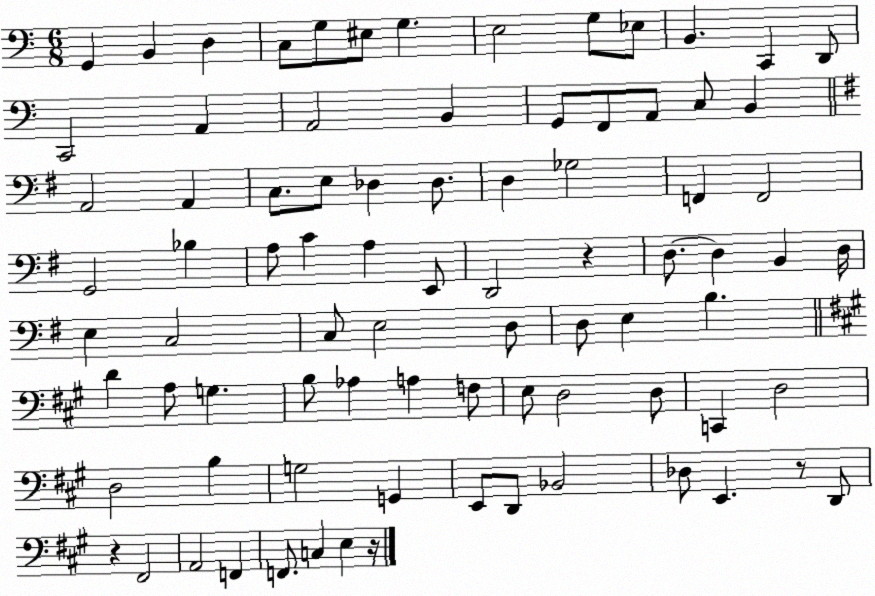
X:1
T:
M:6/8
L:1/8
K:C clef=bass
G,,2 B,,2 D,2 | C, G, ^E, G,3 | E,4 G, _E, | B,,3 C,,2 D,, |
C,,4 A,,2 | A,,4 B,,2 | G,, F,, A,, C, B,,2 ||
K:G clef=bass
A,,4 A,,2 | C,3/2 E, _D,2 _D,3/2 | D,2 _G,4 | =F,,2 =F,,4 |
G,,4 _B,2 | A, C2 A,2 E,, | D,,4 z2 | D,3/2- D,2 B,,2 D,/2 |
E,2 C,4 | C, E,4 D, | D, E,2 B,3 ||
K:A clef=bass
D2 A, =G,3 | B, _A,2 =A,2 =F, | E, D,4 D, | =C,,2 D,4 |
D,4 B,2 | =G,4 =G,,2 | E,, D,, _B,,4 | _D, E,,3 z =D,, |
z2 F,,4 | A,,4 =F,,2 | =F,,3/2 =C,2 E,2 z/2 |]